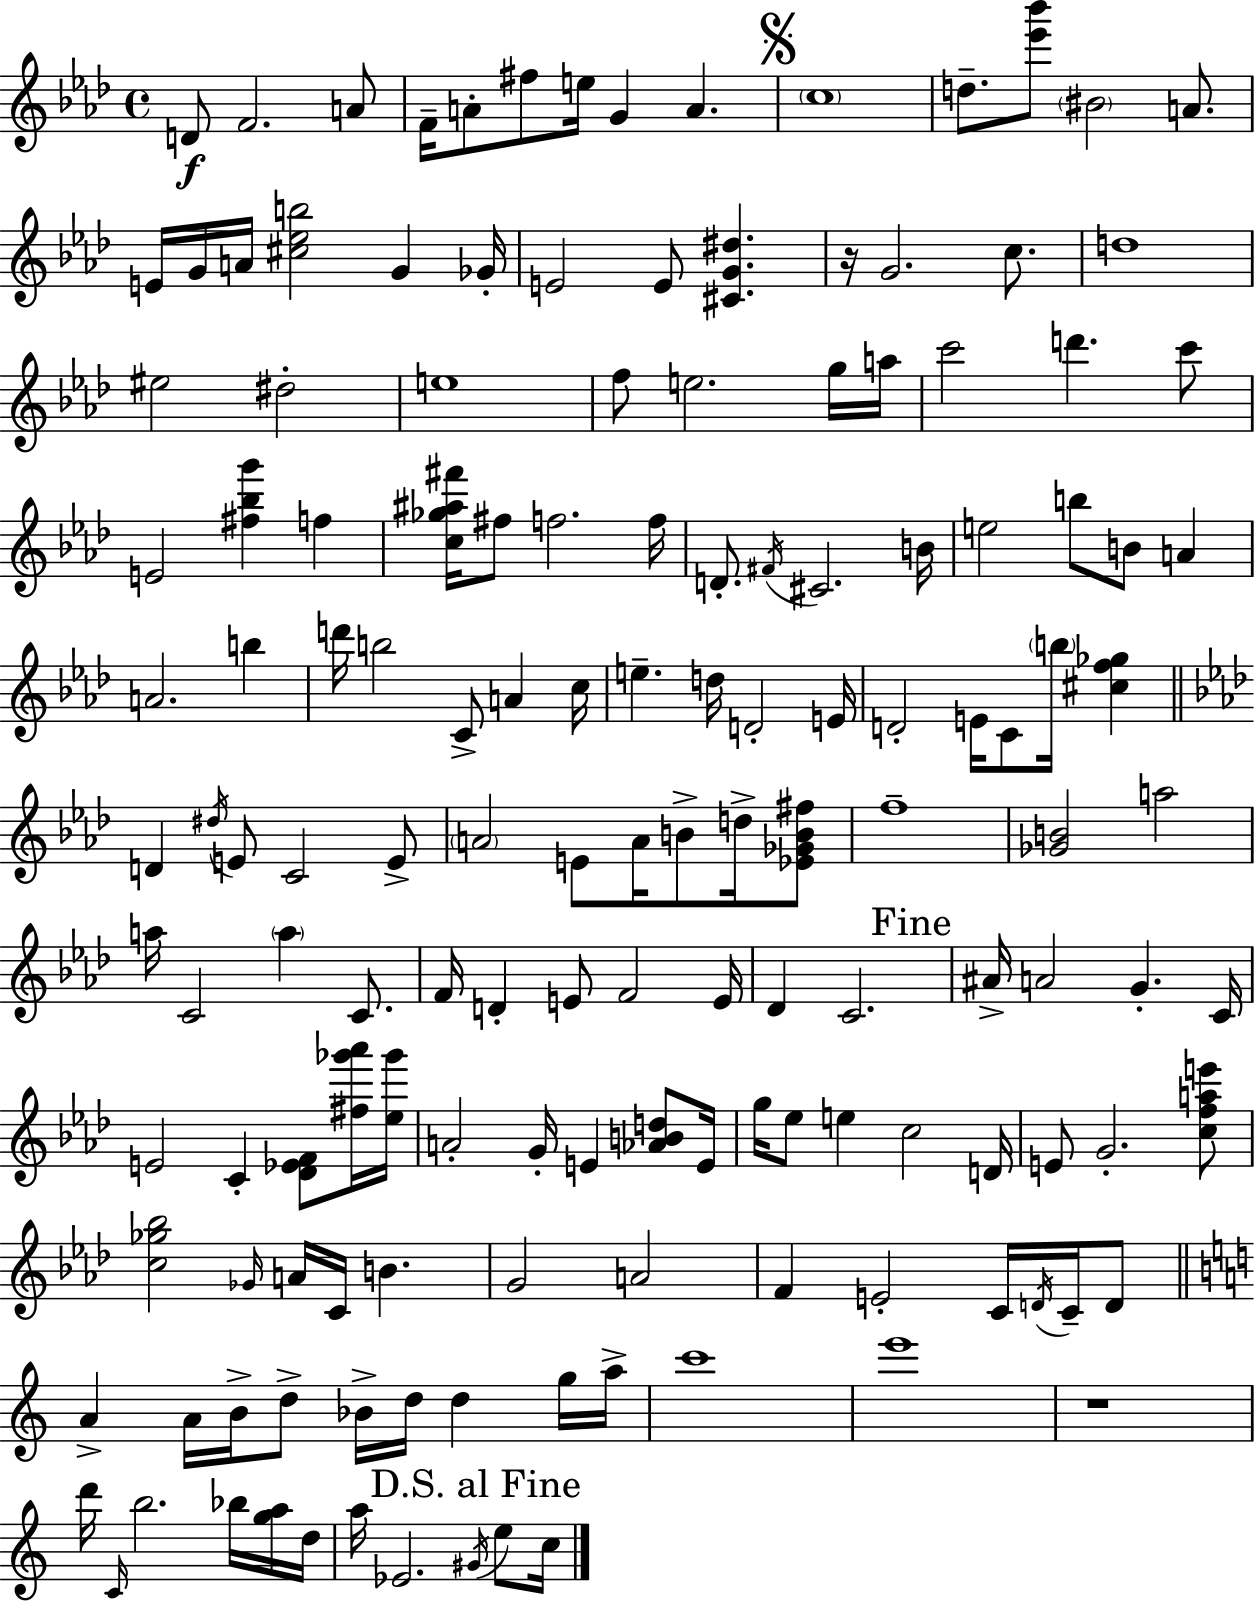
D4/e F4/h. A4/e F4/s A4/e F#5/e E5/s G4/q A4/q. C5/w D5/e. [Eb6,Bb6]/e B#4/h A4/e. E4/s G4/s A4/s [C#5,Eb5,B5]/h G4/q Gb4/s E4/h E4/e [C#4,G4,D#5]/q. R/s G4/h. C5/e. D5/w E#5/h D#5/h E5/w F5/e E5/h. G5/s A5/s C6/h D6/q. C6/e E4/h [F#5,Bb5,G6]/q F5/q [C5,Gb5,A#5,F#6]/s F#5/e F5/h. F5/s D4/e. {F#4/s} C#4/h. B4/s E5/h B5/e B4/e A4/q A4/h. B5/q D6/s B5/h C4/e A4/q C5/s E5/q. D5/s D4/h E4/s D4/h E4/s C4/e B5/s [C#5,F5,Gb5]/q D4/q {D#5/s} E4/e C4/h E4/e A4/h E4/e A4/s B4/e D5/s [Eb4,Gb4,B4,F#5]/e F5/w [Gb4,B4]/h A5/h A5/s C4/h A5/q C4/e. F4/s D4/q E4/e F4/h E4/s Db4/q C4/h. A#4/s A4/h G4/q. C4/s E4/h C4/q [Db4,Eb4,F4]/e [F#5,Gb6,Ab6]/s [Eb5,Gb6]/s A4/h G4/s E4/q [Ab4,B4,D5]/e E4/s G5/s Eb5/e E5/q C5/h D4/s E4/e G4/h. [C5,F5,A5,E6]/e [C5,Gb5,Bb5]/h {Gb4/s} A4/s C4/s B4/q. G4/h A4/h F4/q E4/h C4/s {D4/s} C4/s D4/e A4/q A4/s B4/s D5/e Bb4/s D5/s D5/q G5/s A5/s C6/w E6/w R/w D6/s {C4/s} B5/h. Bb5/s [G5,A5]/s D5/s A5/s Eb4/h. {G#4/s} E5/e C5/s